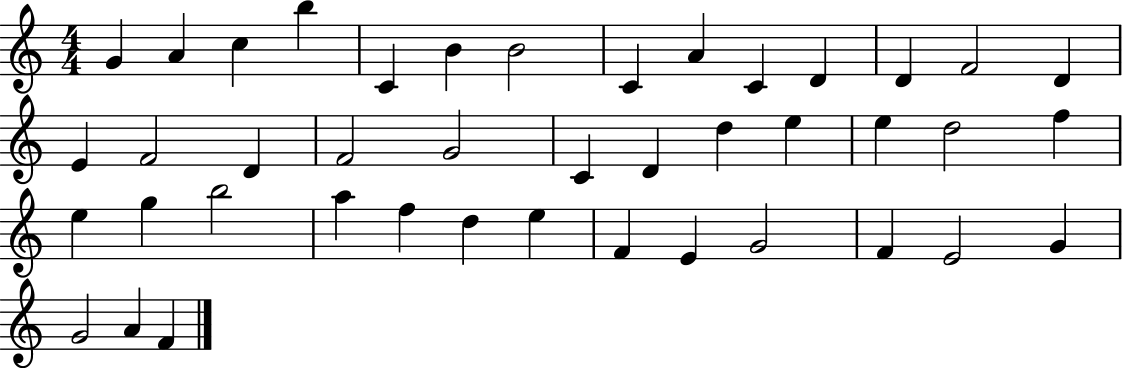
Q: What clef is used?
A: treble